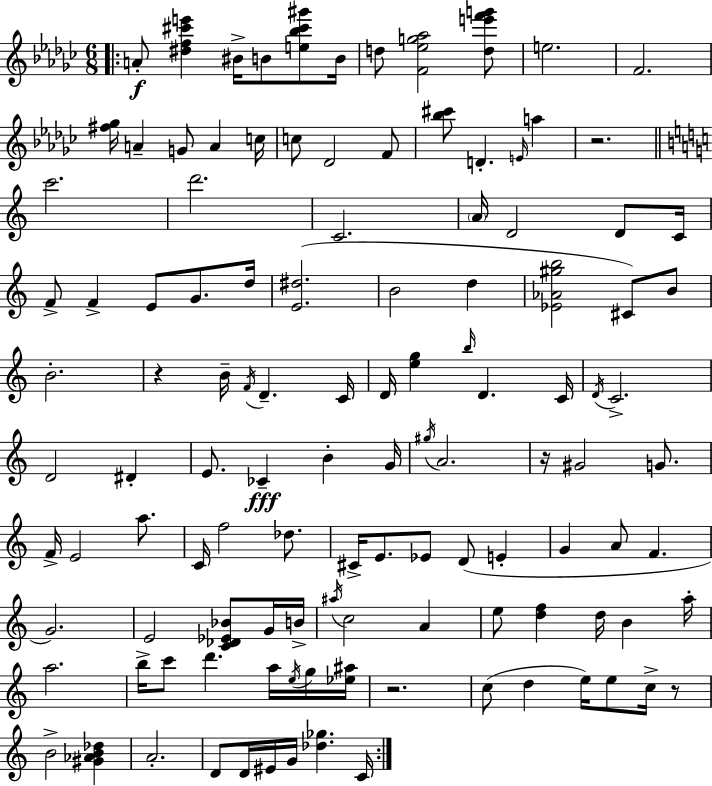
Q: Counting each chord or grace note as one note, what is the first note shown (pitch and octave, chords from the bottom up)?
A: A4